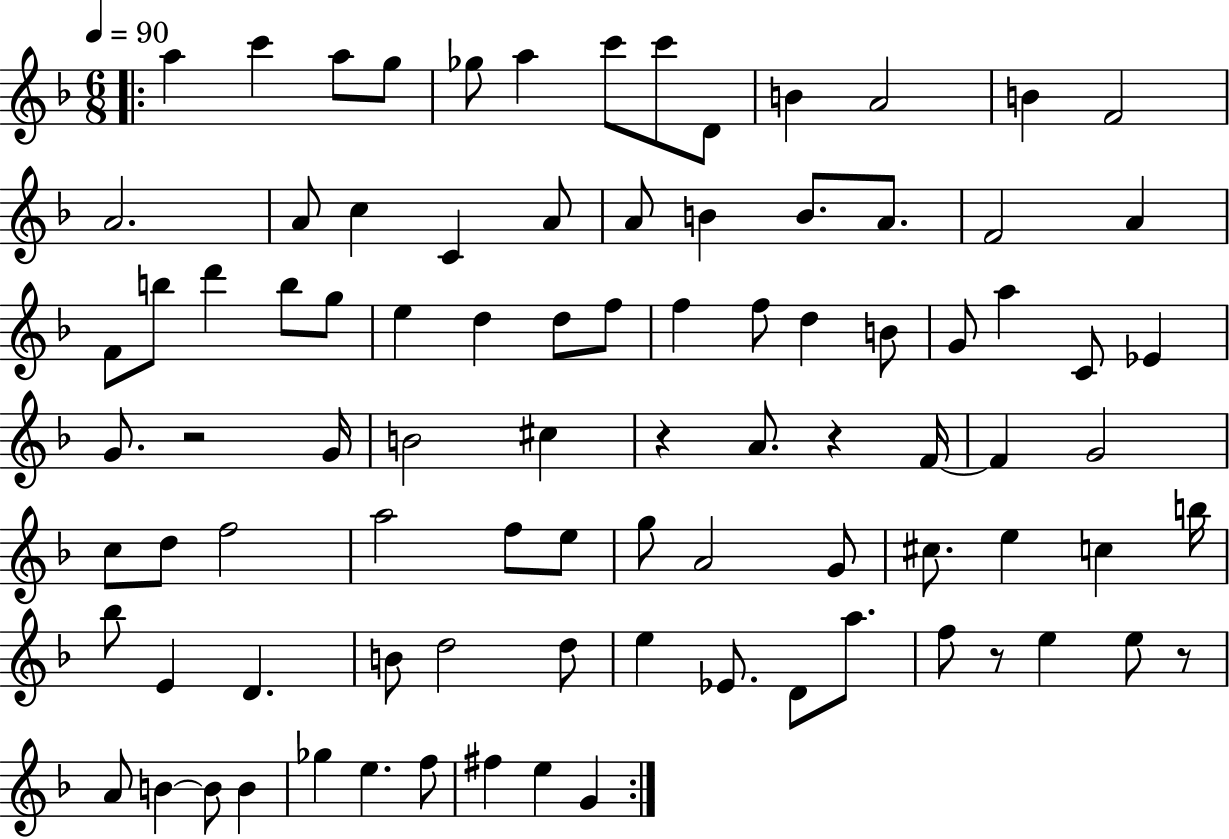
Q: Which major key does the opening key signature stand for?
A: F major